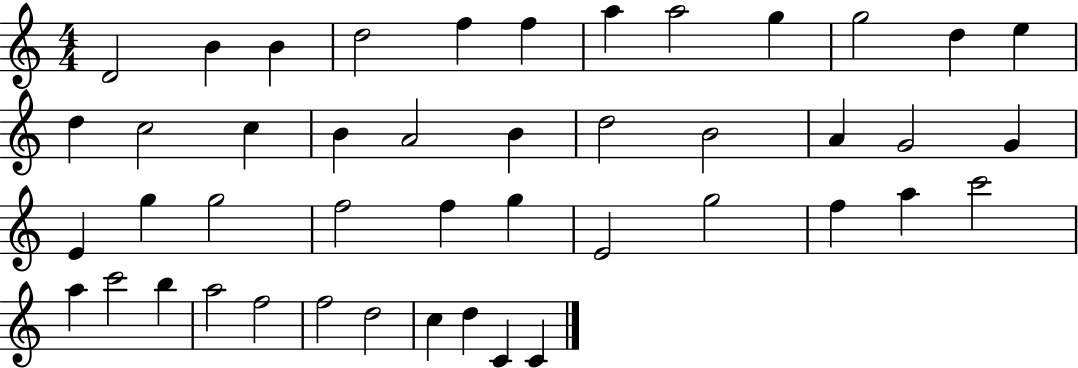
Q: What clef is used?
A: treble